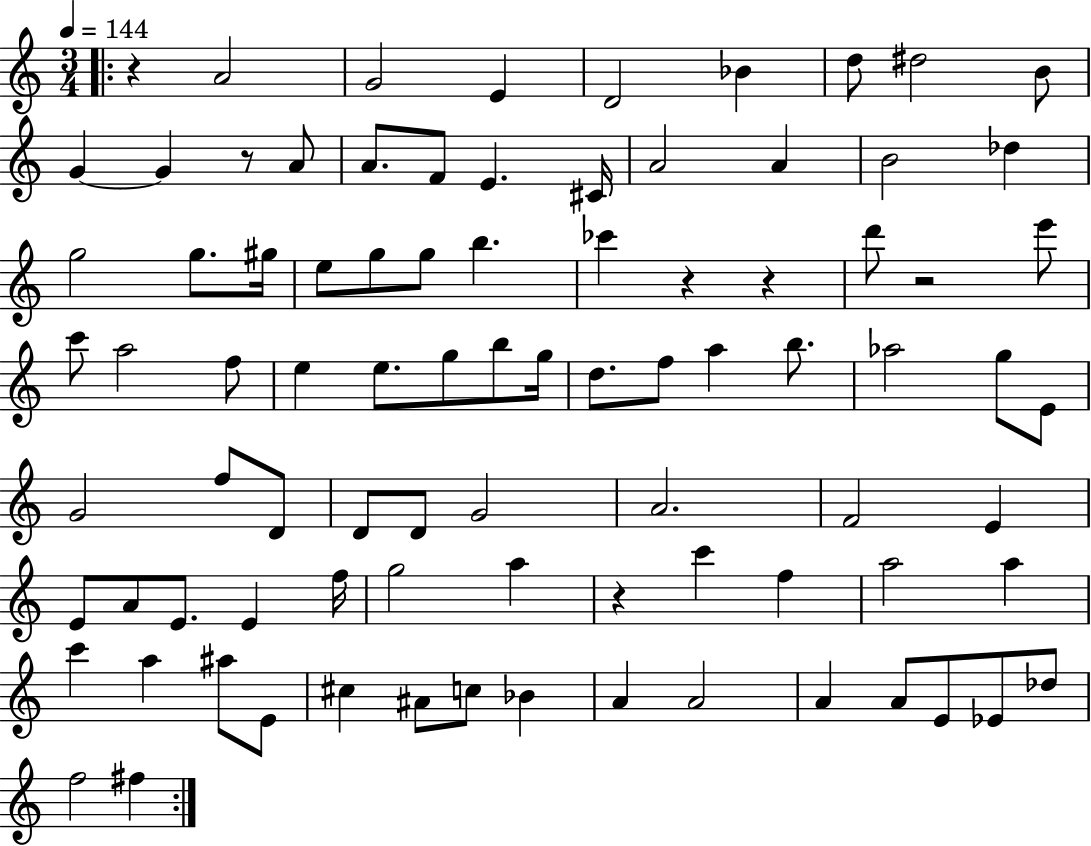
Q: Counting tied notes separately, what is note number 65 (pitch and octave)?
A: C6